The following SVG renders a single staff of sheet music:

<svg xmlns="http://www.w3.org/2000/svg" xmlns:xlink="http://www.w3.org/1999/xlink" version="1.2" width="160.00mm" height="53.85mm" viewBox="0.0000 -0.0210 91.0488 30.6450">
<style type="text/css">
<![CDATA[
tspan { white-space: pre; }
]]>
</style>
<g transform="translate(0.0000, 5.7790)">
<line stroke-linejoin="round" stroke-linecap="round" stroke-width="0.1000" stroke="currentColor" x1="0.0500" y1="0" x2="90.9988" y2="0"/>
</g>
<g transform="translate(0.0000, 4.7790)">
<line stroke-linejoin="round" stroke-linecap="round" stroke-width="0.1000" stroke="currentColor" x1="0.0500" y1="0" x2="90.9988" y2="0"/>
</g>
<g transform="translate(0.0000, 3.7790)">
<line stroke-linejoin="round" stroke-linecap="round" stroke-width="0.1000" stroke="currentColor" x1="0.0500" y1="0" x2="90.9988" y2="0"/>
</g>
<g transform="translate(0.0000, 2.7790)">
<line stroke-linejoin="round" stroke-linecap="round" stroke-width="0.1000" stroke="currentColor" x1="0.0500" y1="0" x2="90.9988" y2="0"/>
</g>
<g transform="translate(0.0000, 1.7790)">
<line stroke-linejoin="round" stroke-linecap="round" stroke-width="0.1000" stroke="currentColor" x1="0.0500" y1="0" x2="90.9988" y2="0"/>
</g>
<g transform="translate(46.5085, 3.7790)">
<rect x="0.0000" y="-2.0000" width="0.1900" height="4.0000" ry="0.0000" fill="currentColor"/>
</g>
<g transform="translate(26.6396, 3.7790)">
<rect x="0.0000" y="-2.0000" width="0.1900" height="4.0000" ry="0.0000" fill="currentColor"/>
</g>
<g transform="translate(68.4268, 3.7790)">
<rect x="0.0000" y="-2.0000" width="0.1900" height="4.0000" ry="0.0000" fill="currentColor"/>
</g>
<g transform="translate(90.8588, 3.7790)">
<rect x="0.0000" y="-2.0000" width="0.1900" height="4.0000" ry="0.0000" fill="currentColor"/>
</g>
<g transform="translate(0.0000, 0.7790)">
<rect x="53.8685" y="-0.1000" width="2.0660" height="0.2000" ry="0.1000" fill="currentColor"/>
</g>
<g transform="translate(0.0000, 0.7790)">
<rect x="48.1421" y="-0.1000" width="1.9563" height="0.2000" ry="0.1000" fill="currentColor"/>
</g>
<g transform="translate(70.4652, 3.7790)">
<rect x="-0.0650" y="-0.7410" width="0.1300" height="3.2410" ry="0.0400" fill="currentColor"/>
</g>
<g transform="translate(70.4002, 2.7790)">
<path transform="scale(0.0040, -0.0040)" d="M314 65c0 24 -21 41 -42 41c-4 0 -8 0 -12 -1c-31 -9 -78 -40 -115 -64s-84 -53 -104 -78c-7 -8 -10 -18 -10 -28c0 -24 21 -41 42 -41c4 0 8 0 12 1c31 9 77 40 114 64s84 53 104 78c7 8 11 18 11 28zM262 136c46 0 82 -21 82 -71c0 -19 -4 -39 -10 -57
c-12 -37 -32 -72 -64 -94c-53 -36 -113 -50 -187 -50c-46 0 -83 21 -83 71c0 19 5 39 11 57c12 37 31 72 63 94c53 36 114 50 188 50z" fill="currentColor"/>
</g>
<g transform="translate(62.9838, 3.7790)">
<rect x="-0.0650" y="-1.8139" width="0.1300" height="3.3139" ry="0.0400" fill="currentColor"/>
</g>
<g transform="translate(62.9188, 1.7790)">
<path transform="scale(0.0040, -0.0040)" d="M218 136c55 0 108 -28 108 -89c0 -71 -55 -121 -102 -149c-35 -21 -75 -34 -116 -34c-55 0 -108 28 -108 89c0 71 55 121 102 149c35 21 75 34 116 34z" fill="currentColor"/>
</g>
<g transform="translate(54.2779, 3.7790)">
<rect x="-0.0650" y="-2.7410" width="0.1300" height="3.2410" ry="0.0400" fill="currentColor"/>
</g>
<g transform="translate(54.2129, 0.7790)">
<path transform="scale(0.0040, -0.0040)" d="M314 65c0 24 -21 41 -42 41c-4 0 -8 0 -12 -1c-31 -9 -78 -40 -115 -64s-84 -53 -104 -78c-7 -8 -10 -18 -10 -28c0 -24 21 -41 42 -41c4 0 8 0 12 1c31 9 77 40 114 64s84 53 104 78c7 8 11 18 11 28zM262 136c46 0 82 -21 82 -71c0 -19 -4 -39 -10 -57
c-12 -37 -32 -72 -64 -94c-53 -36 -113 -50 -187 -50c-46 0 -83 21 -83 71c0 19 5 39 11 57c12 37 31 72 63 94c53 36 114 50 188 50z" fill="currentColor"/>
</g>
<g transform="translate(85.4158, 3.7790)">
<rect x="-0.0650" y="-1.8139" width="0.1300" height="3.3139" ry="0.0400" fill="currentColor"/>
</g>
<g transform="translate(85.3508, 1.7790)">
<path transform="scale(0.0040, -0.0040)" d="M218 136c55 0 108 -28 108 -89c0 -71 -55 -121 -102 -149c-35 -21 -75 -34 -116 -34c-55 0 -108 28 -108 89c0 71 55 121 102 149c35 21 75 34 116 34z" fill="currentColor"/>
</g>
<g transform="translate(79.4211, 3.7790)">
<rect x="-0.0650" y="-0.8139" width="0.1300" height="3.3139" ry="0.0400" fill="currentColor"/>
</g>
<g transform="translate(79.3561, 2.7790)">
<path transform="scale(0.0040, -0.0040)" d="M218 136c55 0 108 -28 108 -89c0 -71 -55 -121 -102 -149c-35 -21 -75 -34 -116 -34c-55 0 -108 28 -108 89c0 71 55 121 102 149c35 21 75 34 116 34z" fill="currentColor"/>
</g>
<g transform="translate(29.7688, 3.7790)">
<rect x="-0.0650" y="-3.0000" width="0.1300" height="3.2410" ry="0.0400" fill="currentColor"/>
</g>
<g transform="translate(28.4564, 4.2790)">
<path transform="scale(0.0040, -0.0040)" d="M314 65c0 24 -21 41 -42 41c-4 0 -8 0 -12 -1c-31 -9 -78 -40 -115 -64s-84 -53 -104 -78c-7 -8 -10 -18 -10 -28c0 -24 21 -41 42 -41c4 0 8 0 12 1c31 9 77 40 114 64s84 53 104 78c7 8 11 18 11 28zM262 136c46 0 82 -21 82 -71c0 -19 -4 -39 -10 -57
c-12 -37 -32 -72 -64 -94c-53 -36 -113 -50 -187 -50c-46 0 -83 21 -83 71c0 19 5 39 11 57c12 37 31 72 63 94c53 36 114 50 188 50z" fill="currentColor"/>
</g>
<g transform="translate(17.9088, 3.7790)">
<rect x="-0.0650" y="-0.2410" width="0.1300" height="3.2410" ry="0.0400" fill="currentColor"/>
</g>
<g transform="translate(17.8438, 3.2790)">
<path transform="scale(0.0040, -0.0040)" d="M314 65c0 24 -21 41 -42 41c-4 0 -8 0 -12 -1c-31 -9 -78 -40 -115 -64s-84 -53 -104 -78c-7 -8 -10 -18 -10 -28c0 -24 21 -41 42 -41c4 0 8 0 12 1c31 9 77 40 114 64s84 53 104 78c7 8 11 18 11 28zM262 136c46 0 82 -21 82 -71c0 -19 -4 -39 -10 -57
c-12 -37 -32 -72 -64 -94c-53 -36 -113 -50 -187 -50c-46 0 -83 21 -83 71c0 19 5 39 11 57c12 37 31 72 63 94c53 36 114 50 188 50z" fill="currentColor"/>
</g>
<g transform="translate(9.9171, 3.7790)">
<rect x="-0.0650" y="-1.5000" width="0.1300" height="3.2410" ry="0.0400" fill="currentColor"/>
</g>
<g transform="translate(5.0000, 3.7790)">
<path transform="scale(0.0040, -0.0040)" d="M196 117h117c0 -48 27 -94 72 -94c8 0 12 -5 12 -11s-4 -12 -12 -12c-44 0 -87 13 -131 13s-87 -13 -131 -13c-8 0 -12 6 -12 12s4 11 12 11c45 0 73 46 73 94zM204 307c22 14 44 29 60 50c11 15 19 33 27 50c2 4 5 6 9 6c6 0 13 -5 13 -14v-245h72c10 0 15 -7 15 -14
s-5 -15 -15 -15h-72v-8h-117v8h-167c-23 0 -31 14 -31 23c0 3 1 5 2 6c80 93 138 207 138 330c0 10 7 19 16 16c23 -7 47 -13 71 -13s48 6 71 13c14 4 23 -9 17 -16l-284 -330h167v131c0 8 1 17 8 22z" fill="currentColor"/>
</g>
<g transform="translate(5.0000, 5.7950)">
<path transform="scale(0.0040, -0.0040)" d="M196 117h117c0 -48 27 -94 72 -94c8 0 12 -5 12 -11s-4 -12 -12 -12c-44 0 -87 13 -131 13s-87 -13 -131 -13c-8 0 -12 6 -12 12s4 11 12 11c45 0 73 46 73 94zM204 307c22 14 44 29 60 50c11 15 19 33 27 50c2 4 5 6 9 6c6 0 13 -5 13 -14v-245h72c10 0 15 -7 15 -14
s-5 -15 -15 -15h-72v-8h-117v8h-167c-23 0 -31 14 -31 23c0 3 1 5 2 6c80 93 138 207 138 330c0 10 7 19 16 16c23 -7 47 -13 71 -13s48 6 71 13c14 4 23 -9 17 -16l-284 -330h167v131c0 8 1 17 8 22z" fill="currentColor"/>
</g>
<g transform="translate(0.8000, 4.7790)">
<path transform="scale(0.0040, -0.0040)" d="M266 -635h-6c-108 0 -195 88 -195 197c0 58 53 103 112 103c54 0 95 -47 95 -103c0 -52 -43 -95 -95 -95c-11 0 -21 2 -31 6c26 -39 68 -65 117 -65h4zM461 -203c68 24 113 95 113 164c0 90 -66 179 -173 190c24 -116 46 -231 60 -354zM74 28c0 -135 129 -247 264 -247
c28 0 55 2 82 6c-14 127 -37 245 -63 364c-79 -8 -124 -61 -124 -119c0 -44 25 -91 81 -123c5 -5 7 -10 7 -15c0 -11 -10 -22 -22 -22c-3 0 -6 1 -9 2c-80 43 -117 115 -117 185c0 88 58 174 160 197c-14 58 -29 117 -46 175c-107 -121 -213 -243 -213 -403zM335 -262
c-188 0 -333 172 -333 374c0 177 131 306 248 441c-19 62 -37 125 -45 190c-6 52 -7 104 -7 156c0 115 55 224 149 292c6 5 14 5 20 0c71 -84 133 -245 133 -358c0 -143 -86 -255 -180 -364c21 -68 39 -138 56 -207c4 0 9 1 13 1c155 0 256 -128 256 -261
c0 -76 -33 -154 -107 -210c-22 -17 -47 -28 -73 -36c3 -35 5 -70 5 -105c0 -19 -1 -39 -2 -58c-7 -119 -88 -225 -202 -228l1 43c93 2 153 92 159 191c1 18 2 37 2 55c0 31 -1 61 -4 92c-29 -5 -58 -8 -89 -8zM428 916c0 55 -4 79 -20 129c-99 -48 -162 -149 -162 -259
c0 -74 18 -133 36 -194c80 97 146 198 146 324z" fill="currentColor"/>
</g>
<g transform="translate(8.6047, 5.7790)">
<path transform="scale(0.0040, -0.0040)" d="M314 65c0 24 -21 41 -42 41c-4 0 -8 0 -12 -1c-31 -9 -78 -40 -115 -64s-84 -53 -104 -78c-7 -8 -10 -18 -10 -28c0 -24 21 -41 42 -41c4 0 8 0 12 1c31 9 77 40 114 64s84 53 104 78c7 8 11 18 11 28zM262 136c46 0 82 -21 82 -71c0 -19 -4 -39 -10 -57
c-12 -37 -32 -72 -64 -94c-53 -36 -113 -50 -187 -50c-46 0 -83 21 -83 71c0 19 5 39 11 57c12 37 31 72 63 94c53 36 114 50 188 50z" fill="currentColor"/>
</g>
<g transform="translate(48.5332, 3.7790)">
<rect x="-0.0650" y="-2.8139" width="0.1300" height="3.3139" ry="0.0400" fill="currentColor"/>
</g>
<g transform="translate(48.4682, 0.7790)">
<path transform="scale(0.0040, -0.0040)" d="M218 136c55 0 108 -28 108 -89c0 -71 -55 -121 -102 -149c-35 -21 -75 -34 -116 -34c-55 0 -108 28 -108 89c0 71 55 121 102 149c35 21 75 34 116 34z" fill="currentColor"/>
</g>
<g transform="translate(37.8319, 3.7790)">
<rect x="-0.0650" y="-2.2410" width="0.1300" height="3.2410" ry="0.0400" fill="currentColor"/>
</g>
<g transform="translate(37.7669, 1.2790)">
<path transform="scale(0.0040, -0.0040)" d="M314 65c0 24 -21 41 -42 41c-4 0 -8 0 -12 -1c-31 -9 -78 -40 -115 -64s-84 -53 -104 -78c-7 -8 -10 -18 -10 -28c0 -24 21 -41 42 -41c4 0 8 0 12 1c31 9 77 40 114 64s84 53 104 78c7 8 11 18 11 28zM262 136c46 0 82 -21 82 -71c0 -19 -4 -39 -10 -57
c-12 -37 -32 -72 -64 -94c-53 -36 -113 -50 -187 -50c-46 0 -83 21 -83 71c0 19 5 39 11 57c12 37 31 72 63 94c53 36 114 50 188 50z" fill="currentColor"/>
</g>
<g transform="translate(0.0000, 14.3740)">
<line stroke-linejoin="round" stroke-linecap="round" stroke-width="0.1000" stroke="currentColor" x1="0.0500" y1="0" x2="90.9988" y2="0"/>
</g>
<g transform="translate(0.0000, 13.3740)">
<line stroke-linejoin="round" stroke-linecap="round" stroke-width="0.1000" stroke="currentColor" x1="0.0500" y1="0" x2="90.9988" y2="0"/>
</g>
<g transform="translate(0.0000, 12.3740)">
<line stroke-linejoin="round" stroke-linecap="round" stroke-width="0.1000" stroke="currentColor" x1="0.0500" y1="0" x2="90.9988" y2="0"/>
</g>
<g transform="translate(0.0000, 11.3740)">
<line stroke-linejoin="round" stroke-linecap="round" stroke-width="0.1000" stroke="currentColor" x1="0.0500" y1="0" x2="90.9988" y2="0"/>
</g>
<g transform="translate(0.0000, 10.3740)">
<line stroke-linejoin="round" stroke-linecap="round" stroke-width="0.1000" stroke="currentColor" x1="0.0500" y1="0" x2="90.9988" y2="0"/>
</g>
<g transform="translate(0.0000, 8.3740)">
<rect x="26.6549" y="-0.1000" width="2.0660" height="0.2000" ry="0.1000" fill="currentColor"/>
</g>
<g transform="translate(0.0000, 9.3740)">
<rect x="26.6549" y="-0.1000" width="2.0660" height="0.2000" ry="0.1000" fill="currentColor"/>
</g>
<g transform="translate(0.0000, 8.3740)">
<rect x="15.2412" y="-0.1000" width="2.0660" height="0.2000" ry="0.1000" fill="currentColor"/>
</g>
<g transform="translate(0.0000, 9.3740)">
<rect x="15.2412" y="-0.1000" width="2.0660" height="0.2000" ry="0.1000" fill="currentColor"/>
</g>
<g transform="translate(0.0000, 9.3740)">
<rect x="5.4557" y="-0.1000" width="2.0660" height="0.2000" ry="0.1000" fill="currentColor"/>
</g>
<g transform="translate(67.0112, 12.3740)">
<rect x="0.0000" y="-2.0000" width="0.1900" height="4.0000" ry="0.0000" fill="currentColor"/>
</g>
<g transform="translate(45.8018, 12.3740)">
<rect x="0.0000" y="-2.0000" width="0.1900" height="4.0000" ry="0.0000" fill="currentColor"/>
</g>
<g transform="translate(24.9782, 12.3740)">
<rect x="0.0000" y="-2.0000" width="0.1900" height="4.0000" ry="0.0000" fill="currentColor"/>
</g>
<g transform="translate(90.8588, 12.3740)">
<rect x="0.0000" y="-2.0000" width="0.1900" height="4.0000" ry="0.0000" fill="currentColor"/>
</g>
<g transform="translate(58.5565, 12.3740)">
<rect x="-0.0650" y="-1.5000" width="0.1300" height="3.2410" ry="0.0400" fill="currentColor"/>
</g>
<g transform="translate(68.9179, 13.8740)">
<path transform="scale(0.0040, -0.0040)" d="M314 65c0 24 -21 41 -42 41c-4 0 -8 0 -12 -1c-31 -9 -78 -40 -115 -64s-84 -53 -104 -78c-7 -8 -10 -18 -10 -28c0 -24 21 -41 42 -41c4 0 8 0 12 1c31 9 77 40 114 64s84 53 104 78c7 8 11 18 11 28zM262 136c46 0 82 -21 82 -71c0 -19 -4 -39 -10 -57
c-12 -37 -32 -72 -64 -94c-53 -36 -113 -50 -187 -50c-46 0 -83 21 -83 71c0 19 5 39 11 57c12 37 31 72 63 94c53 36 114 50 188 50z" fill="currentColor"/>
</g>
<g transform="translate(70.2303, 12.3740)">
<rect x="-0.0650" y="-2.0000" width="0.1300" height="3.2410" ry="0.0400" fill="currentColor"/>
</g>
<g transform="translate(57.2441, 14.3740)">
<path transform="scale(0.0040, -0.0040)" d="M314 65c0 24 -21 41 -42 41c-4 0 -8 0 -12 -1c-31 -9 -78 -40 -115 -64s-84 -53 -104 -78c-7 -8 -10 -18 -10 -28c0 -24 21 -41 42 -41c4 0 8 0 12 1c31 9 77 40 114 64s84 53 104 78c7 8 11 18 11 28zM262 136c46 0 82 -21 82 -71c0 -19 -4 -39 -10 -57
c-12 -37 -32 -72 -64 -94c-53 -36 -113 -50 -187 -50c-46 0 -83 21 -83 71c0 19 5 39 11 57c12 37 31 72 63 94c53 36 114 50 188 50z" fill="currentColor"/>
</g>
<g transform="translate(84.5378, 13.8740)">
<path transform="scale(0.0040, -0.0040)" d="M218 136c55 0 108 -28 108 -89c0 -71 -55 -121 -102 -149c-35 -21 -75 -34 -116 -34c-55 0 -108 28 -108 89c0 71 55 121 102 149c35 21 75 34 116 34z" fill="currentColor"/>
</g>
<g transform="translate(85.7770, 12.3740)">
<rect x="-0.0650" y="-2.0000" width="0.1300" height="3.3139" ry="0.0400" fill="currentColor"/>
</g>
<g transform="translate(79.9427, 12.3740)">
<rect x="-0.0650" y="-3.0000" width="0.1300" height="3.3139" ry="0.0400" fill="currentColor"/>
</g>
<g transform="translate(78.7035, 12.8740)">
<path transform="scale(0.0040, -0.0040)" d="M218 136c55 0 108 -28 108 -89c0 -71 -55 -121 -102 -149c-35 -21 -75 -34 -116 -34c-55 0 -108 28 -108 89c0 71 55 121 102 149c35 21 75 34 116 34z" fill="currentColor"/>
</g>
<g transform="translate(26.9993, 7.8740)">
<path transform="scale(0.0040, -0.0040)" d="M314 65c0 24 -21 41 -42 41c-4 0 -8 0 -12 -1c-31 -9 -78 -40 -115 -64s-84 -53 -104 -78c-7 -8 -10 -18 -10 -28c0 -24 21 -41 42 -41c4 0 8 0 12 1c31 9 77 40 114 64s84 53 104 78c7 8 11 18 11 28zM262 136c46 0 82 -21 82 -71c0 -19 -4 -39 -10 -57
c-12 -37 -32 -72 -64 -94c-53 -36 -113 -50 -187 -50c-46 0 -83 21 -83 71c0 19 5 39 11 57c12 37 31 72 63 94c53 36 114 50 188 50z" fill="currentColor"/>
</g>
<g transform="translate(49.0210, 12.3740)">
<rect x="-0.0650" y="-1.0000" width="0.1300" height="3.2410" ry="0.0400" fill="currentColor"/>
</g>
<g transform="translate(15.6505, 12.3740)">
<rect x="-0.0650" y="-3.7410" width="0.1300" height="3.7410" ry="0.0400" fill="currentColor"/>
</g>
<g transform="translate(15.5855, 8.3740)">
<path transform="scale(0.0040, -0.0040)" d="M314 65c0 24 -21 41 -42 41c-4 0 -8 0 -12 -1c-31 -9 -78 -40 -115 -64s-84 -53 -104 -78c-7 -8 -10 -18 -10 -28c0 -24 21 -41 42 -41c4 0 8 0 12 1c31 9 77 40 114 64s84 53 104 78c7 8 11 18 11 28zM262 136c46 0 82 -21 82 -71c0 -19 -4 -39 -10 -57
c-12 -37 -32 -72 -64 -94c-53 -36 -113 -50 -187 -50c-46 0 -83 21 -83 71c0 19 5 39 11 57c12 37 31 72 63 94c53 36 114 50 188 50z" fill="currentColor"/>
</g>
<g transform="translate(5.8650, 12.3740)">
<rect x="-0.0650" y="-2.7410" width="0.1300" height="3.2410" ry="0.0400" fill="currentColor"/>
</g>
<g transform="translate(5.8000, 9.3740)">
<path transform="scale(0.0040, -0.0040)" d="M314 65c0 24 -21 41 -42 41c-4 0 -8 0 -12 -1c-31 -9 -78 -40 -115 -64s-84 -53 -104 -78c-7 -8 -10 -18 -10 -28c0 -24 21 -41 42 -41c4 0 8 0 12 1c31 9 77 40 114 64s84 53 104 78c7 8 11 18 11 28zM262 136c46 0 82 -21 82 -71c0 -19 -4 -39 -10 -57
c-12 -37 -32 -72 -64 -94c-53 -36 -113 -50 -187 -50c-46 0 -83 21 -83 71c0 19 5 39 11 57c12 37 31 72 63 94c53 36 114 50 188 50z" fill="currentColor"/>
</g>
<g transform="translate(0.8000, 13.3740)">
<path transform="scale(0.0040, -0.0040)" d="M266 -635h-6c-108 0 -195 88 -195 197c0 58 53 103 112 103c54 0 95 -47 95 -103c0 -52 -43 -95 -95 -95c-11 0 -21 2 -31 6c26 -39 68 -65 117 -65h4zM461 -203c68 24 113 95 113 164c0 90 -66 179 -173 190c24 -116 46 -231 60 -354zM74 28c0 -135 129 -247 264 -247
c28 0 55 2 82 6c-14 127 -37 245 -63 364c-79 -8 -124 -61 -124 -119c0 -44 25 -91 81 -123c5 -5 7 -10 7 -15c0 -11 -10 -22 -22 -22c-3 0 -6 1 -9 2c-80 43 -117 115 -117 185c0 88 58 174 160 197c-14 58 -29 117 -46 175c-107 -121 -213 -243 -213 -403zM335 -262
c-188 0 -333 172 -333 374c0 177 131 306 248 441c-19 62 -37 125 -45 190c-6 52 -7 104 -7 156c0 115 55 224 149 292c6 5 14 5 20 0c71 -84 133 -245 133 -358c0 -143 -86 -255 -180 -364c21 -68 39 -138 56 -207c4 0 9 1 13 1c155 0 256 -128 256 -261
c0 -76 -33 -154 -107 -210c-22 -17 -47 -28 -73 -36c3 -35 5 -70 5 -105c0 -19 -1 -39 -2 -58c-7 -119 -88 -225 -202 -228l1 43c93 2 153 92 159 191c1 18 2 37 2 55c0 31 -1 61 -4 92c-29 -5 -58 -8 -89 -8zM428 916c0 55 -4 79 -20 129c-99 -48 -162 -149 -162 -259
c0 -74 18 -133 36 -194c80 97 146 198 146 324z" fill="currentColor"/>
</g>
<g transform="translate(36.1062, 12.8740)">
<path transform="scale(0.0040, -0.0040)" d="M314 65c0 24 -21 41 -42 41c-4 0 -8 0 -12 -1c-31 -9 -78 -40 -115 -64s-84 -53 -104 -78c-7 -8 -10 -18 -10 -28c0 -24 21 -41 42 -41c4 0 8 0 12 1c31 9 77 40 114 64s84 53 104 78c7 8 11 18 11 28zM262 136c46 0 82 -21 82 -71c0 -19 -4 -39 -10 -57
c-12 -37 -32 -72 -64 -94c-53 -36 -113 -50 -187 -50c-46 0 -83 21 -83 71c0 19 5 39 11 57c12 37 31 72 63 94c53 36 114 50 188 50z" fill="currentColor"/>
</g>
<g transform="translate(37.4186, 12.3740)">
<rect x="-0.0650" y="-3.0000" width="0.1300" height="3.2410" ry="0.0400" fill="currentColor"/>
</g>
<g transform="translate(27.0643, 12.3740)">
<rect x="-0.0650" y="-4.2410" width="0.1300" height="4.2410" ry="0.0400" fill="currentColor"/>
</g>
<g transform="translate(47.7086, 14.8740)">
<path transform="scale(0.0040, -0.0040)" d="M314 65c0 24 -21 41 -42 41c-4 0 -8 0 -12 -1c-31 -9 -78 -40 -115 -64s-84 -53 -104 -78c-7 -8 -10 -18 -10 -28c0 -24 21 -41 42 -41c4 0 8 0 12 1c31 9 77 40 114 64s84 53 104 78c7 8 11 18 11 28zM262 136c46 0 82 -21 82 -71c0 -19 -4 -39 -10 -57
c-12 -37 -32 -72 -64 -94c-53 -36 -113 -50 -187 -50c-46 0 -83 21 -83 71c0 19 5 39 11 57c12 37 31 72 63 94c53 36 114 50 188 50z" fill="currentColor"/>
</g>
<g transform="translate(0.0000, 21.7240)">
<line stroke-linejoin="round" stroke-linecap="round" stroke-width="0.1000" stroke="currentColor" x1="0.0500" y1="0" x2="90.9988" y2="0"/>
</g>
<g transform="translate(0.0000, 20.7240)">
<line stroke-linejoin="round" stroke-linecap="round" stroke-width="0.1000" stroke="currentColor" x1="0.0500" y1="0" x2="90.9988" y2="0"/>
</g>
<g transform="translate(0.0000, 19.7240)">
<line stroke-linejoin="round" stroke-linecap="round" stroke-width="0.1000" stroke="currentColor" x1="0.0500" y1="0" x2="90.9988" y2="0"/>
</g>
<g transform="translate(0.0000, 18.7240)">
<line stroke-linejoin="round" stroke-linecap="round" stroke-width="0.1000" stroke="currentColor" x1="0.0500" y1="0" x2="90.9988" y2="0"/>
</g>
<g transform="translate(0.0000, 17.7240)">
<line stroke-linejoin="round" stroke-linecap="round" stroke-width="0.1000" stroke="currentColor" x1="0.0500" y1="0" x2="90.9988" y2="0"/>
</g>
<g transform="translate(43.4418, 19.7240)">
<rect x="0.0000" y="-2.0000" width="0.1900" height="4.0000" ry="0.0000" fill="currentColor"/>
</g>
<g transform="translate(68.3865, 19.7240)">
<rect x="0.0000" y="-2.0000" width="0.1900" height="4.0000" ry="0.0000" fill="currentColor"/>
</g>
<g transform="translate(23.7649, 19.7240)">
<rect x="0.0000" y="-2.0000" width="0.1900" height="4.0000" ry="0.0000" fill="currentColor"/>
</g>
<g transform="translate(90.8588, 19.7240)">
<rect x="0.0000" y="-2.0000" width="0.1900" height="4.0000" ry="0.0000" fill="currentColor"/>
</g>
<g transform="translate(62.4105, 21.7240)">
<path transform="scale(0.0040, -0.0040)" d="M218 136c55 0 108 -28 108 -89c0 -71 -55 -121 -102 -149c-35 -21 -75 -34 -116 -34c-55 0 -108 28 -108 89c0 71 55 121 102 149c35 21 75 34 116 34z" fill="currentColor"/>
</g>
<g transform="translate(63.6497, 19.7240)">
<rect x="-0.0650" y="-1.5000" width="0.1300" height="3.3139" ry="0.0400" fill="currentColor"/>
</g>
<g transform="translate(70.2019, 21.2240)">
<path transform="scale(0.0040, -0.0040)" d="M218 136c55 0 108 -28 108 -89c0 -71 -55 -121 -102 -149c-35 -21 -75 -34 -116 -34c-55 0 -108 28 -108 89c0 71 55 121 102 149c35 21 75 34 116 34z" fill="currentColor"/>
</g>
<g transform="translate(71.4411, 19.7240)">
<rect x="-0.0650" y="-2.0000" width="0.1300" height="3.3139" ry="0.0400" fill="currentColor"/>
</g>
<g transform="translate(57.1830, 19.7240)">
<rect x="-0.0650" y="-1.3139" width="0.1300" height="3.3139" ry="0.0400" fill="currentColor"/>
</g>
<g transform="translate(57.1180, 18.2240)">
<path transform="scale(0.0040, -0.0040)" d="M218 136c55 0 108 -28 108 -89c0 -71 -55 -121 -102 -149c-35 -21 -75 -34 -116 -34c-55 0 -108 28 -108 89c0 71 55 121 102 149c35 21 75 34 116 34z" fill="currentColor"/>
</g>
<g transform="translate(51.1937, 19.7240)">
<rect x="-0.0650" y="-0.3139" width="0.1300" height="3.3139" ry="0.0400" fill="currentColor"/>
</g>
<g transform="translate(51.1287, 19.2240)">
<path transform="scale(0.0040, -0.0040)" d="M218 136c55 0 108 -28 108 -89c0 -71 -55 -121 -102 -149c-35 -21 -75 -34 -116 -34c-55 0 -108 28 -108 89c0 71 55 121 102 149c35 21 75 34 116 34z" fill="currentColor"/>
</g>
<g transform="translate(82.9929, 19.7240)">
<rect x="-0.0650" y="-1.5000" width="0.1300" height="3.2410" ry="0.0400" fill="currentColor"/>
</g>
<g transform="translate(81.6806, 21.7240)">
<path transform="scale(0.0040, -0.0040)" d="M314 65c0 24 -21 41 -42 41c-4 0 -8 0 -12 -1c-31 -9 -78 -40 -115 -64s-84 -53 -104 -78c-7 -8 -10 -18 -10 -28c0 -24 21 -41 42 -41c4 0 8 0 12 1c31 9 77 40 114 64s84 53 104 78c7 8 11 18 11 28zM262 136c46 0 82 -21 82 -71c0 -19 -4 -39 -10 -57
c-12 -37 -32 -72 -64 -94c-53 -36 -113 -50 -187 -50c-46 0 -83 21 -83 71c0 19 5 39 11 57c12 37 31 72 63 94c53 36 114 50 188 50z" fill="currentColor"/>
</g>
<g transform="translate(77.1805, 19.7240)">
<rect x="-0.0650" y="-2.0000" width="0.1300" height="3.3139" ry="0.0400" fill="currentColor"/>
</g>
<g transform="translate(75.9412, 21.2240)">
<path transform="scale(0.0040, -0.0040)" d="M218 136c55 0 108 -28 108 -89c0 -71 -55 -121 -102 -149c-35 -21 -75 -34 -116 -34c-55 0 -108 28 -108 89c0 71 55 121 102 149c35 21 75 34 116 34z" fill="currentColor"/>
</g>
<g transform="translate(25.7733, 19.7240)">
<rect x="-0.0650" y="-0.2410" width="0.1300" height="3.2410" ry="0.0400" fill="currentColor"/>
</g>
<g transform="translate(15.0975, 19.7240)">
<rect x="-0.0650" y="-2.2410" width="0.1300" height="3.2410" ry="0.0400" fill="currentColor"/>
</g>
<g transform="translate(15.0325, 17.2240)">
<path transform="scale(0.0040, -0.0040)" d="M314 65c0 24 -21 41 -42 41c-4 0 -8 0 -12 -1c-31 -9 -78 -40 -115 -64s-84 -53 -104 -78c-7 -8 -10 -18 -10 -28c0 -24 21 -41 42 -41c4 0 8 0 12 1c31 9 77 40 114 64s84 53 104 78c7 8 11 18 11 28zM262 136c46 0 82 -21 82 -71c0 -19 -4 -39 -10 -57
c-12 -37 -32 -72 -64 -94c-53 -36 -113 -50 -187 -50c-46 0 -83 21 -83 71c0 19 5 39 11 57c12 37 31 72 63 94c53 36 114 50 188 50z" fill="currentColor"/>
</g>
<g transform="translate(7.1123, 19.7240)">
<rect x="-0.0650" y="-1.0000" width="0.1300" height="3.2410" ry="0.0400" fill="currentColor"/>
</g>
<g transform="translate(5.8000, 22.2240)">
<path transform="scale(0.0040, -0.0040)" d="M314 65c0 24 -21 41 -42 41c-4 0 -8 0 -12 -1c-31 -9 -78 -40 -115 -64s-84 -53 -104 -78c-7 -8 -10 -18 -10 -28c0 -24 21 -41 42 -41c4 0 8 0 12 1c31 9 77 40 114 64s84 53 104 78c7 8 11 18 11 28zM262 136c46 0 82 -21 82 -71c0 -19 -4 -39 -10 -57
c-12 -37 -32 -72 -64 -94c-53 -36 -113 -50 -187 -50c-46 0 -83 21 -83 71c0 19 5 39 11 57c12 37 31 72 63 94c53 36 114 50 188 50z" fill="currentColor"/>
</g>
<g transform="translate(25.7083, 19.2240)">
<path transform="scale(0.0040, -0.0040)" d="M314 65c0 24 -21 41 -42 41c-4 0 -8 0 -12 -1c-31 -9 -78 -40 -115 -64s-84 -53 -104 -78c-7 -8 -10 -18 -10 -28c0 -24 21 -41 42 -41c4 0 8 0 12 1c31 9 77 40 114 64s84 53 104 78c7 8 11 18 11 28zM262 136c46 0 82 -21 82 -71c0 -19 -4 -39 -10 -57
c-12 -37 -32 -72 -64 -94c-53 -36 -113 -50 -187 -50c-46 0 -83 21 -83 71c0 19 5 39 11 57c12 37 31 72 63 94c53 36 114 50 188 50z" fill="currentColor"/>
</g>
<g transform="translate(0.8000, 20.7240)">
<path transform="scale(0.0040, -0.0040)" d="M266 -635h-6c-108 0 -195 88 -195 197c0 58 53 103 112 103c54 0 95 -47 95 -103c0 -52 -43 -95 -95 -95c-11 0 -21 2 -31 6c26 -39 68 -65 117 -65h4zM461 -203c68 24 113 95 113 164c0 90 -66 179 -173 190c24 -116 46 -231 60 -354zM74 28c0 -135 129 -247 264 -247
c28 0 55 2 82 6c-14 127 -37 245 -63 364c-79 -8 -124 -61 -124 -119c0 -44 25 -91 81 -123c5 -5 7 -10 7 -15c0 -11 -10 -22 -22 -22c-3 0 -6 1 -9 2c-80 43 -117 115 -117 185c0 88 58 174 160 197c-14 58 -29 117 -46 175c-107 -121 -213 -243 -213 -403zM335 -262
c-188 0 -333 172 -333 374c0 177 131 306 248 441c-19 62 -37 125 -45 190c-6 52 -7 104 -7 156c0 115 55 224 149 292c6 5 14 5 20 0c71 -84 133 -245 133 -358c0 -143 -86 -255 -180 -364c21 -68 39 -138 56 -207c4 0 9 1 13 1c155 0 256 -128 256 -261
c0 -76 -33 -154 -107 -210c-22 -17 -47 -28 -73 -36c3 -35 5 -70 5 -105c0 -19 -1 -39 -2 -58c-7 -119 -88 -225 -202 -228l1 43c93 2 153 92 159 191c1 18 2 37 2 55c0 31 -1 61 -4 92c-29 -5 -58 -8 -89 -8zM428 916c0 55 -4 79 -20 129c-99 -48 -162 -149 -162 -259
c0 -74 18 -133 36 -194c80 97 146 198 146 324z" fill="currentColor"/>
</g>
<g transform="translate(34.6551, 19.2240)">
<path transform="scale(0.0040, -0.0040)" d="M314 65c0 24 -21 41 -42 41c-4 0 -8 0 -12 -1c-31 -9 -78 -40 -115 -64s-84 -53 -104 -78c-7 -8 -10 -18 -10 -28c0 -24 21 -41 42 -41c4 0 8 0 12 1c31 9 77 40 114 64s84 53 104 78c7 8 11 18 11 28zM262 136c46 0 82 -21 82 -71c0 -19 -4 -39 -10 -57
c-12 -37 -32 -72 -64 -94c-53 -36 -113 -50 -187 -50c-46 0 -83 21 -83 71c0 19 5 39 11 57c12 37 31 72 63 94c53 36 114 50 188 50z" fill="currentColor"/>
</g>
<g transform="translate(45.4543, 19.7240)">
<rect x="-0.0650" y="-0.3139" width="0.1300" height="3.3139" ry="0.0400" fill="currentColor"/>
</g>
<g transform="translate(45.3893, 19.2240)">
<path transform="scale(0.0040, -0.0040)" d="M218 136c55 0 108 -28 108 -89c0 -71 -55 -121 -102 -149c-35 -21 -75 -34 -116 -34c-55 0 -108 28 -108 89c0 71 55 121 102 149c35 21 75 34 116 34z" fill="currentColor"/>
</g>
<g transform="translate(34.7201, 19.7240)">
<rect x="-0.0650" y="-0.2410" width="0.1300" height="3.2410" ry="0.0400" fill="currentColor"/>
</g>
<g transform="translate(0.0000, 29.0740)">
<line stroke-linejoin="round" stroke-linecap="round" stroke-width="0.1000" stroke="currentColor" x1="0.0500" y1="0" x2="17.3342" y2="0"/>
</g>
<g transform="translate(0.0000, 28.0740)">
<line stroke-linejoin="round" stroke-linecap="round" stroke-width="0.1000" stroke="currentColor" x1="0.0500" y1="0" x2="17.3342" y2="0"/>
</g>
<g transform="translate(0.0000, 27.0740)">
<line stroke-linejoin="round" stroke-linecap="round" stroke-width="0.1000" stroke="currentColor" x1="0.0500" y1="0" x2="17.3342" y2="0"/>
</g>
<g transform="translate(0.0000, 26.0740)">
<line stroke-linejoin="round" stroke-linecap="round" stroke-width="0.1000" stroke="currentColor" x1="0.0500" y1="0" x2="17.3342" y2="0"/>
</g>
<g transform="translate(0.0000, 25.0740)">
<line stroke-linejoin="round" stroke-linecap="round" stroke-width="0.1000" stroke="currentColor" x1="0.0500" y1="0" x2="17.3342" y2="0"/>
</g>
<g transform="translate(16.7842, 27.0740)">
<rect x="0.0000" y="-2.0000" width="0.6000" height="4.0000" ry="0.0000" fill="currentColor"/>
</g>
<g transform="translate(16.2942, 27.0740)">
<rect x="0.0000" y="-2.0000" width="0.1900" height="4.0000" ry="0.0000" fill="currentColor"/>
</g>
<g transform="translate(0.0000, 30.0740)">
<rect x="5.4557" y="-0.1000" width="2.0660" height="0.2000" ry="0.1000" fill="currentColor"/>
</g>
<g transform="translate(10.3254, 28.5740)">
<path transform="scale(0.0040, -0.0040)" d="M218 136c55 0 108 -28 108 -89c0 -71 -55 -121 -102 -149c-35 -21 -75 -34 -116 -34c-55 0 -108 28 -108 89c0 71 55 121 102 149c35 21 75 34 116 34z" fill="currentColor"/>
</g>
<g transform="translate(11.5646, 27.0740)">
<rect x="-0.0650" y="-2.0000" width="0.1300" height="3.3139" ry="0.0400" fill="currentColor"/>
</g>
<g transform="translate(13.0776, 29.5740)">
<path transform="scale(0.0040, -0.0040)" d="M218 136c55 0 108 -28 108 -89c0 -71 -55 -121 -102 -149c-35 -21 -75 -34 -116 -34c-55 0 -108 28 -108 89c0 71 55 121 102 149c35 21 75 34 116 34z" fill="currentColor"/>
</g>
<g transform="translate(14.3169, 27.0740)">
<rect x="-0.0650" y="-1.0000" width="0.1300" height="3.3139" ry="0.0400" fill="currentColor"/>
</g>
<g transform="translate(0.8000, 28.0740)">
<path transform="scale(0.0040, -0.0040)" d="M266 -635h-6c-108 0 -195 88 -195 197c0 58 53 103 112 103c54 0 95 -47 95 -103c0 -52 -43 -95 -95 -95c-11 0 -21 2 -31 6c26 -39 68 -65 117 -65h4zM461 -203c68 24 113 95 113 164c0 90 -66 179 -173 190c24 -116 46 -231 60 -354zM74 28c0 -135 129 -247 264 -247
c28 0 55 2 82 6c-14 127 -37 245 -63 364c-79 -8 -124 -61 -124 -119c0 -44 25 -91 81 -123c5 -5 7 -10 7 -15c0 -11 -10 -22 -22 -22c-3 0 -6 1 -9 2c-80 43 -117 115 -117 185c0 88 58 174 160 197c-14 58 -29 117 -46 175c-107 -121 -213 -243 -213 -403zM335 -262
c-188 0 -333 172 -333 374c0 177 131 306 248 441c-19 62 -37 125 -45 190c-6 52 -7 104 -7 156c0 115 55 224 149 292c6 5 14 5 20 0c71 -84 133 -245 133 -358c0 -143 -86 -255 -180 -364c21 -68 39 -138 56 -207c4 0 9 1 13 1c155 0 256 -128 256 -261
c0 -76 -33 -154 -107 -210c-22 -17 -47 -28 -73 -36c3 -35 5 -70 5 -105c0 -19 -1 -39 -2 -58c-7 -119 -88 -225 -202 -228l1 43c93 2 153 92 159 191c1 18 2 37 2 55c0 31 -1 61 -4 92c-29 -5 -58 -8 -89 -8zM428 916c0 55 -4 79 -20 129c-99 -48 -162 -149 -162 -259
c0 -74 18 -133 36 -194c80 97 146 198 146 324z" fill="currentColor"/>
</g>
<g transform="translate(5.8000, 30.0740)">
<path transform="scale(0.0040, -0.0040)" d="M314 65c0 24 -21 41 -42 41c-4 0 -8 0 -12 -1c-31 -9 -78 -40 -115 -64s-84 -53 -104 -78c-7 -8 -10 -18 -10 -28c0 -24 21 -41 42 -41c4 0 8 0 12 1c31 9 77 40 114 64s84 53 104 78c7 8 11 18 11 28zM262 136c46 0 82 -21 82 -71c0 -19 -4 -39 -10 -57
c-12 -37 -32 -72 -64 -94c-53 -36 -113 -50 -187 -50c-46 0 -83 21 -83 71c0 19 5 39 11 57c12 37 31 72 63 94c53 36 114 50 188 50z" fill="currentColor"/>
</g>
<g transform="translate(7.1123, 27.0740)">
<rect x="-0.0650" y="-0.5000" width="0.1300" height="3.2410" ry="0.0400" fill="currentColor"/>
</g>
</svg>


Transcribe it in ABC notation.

X:1
T:
M:4/4
L:1/8
K:C
E4 c4 | A4 g4 | a2 a4 f2 | d4 d2 f2 |
a4 c'4 | d'4 A4 | D4 E4 | F4 A2 F2 |
D4 g4 | c4 c4 | c2 c2 e2 E2 | F2 F2 E4 |
C4 F2 D2 |]